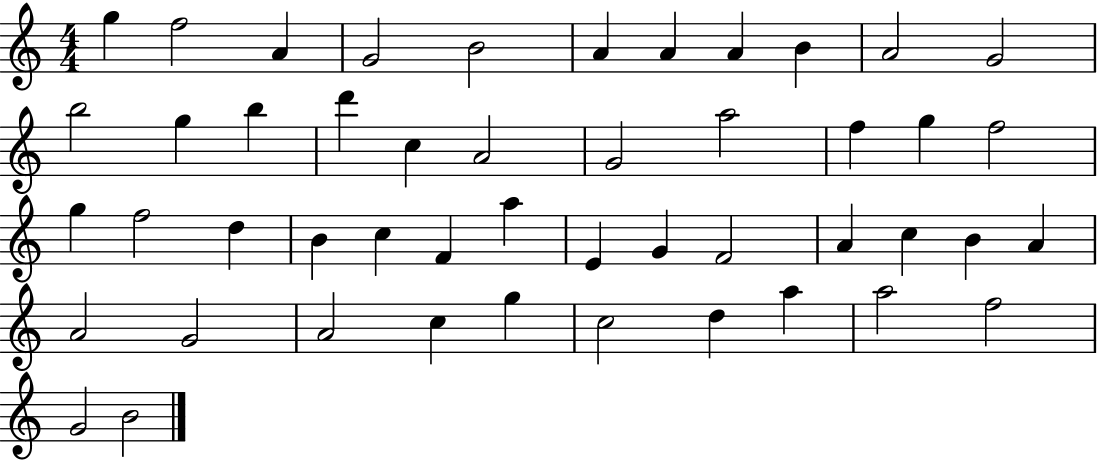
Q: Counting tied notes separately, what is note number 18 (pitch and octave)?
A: G4